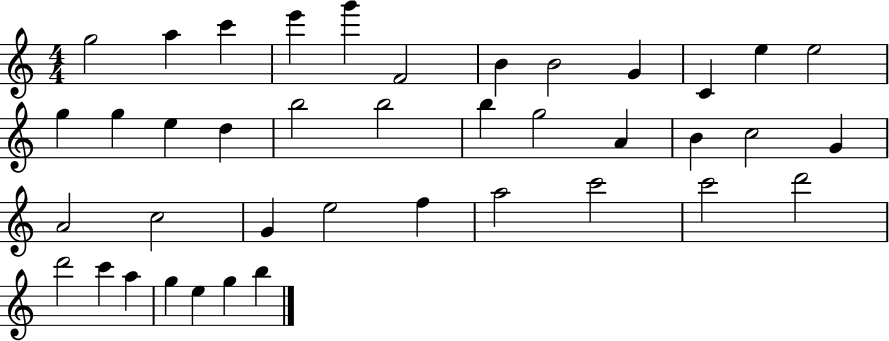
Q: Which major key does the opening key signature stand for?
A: C major